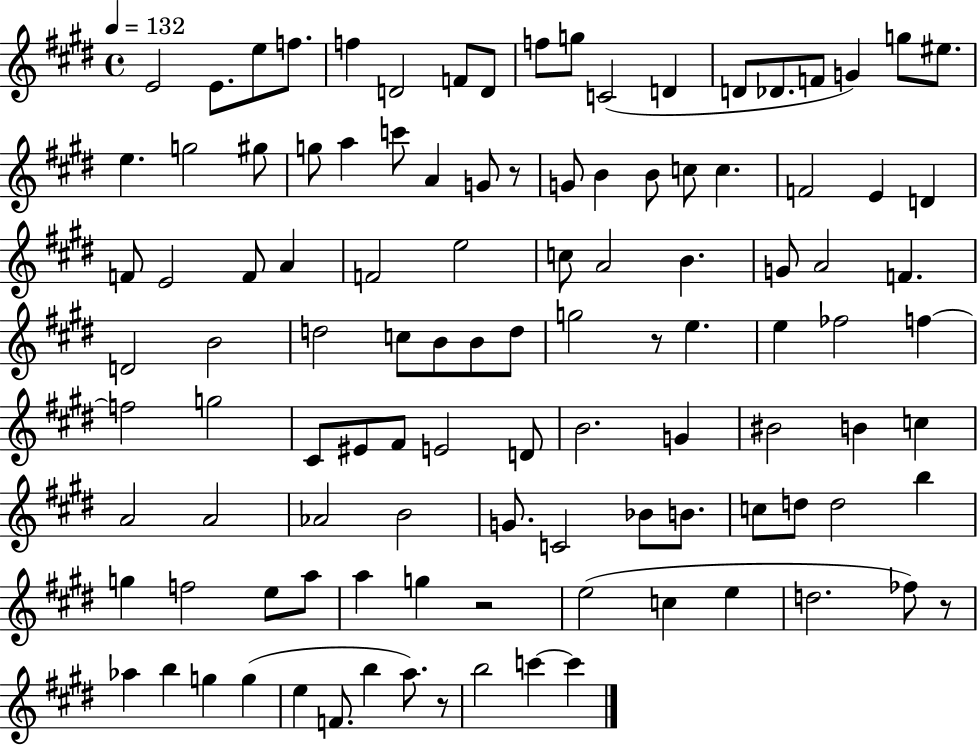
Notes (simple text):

E4/h E4/e. E5/e F5/e. F5/q D4/h F4/e D4/e F5/e G5/e C4/h D4/q D4/e Db4/e. F4/e G4/q G5/e E#5/e. E5/q. G5/h G#5/e G5/e A5/q C6/e A4/q G4/e R/e G4/e B4/q B4/e C5/e C5/q. F4/h E4/q D4/q F4/e E4/h F4/e A4/q F4/h E5/h C5/e A4/h B4/q. G4/e A4/h F4/q. D4/h B4/h D5/h C5/e B4/e B4/e D5/e G5/h R/e E5/q. E5/q Fb5/h F5/q F5/h G5/h C#4/e E#4/e F#4/e E4/h D4/e B4/h. G4/q B#4/h B4/q C5/q A4/h A4/h Ab4/h B4/h G4/e. C4/h Bb4/e B4/e. C5/e D5/e D5/h B5/q G5/q F5/h E5/e A5/e A5/q G5/q R/h E5/h C5/q E5/q D5/h. Fb5/e R/e Ab5/q B5/q G5/q G5/q E5/q F4/e. B5/q A5/e. R/e B5/h C6/q C6/q